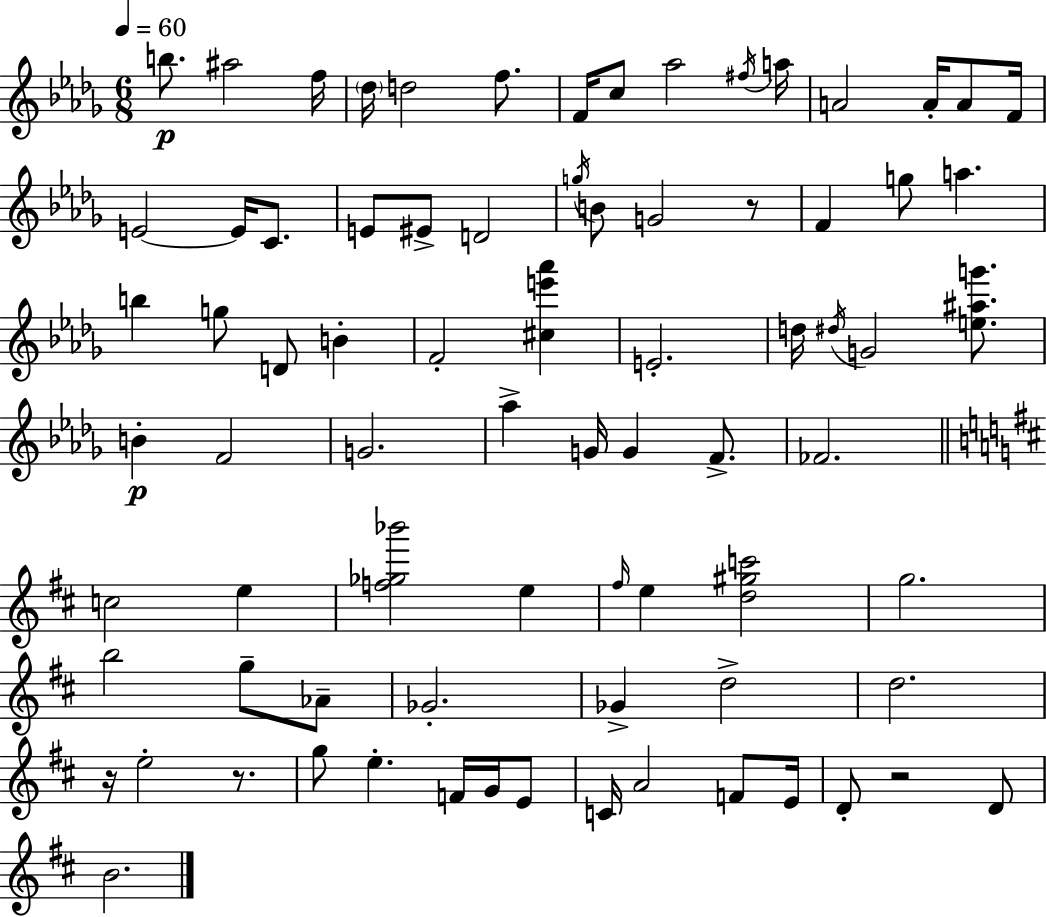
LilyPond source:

{
  \clef treble
  \numericTimeSignature
  \time 6/8
  \key bes \minor
  \tempo 4 = 60
  b''8.\p ais''2 f''16 | \parenthesize des''16 d''2 f''8. | f'16 c''8 aes''2 \acciaccatura { fis''16 } a''16 | a'2 a'16-. a'8 f'16 | \break e'2~ e'16 c'8. | e'8 eis'8-> d'2 | \acciaccatura { g''16 } b'8 g'2 r8 | f'4 g''8 a''4. | \break b''4 g''8 d'8 b'4-. | f'2-. <cis'' e''' aes'''>4 | e'2.-. | d''16 \acciaccatura { dis''16 } g'2 <e'' ais'' g'''>8. | \break b'4-.\p f'2 | g'2. | aes''4-> g'16 g'4 f'8.-> | fes'2. | \break \bar "||" \break \key d \major c''2 e''4 | <f'' ges'' bes'''>2 e''4 | \grace { fis''16 } e''4 <d'' gis'' c'''>2 | g''2. | \break b''2 g''8-- aes'8-- | ges'2.-. | ges'4-> d''2-> | d''2. | \break r16 e''2-. r8. | g''8 e''4.-. f'16 g'16 e'8 | c'16 a'2 f'8 e'16 | d'8-. r2 d'8 | \break b'2. | \bar "|."
}